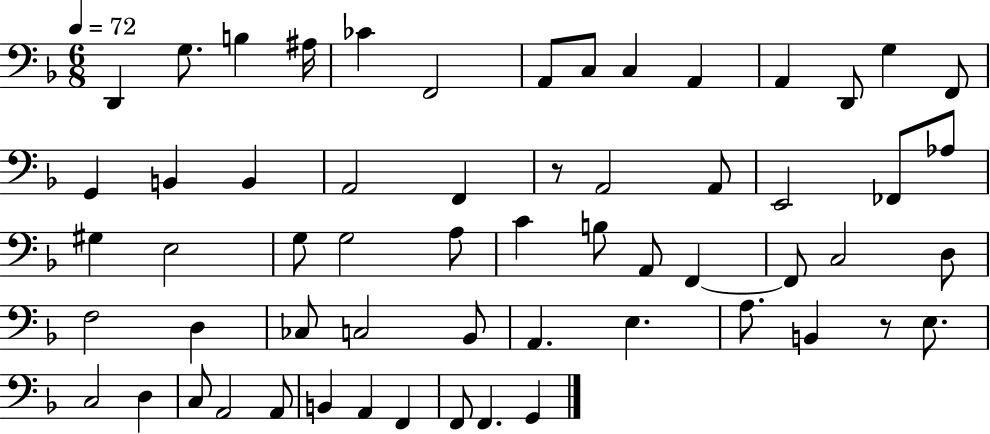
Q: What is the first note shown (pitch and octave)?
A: D2